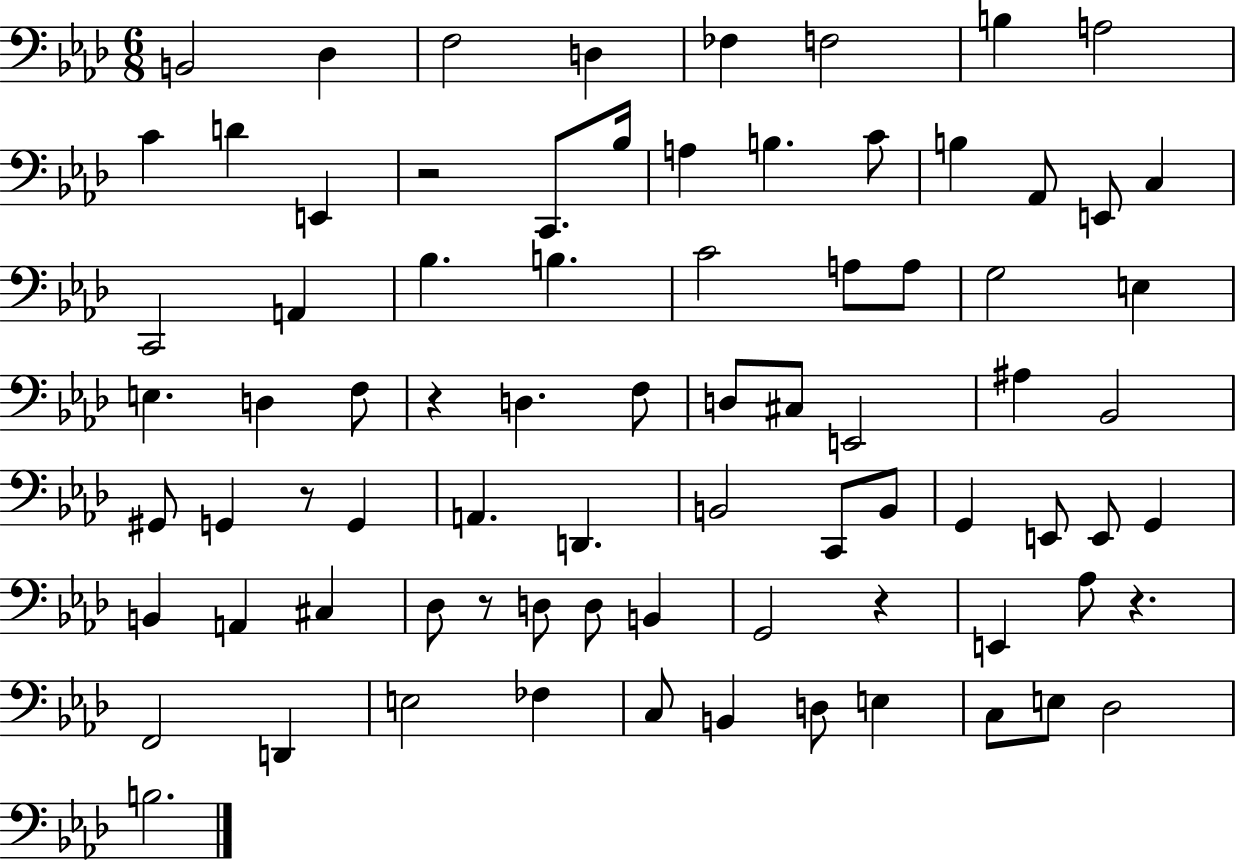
B2/h Db3/q F3/h D3/q Fb3/q F3/h B3/q A3/h C4/q D4/q E2/q R/h C2/e. Bb3/s A3/q B3/q. C4/e B3/q Ab2/e E2/e C3/q C2/h A2/q Bb3/q. B3/q. C4/h A3/e A3/e G3/h E3/q E3/q. D3/q F3/e R/q D3/q. F3/e D3/e C#3/e E2/h A#3/q Bb2/h G#2/e G2/q R/e G2/q A2/q. D2/q. B2/h C2/e B2/e G2/q E2/e E2/e G2/q B2/q A2/q C#3/q Db3/e R/e D3/e D3/e B2/q G2/h R/q E2/q Ab3/e R/q. F2/h D2/q E3/h Fb3/q C3/e B2/q D3/e E3/q C3/e E3/e Db3/h B3/h.